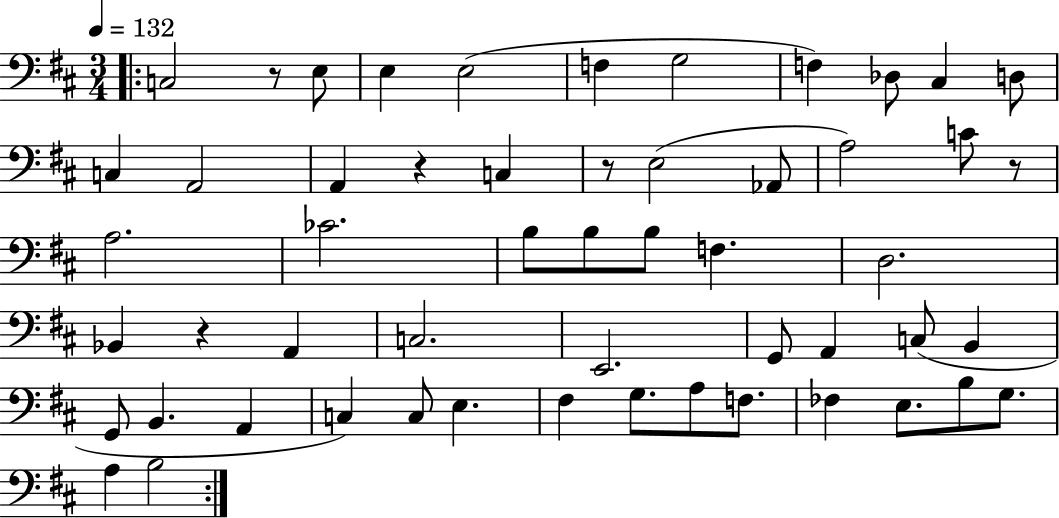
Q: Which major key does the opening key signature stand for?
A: D major